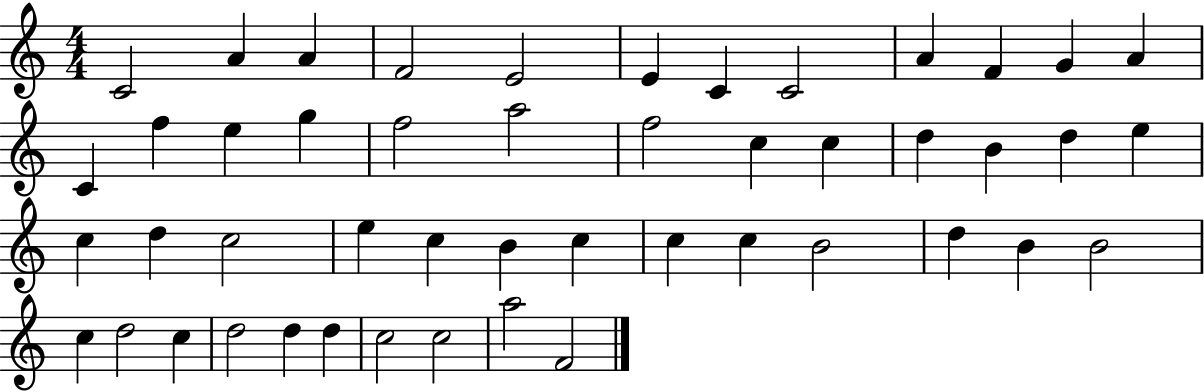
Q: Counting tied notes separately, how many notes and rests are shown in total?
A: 48